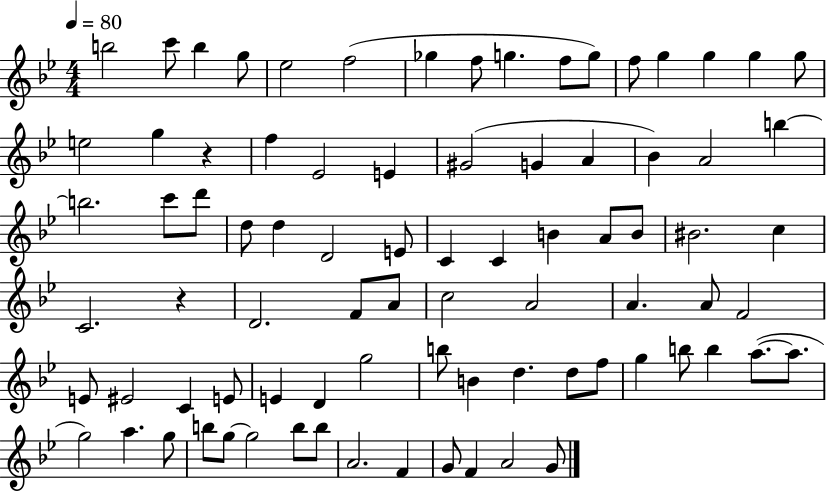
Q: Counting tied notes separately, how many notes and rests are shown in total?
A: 83